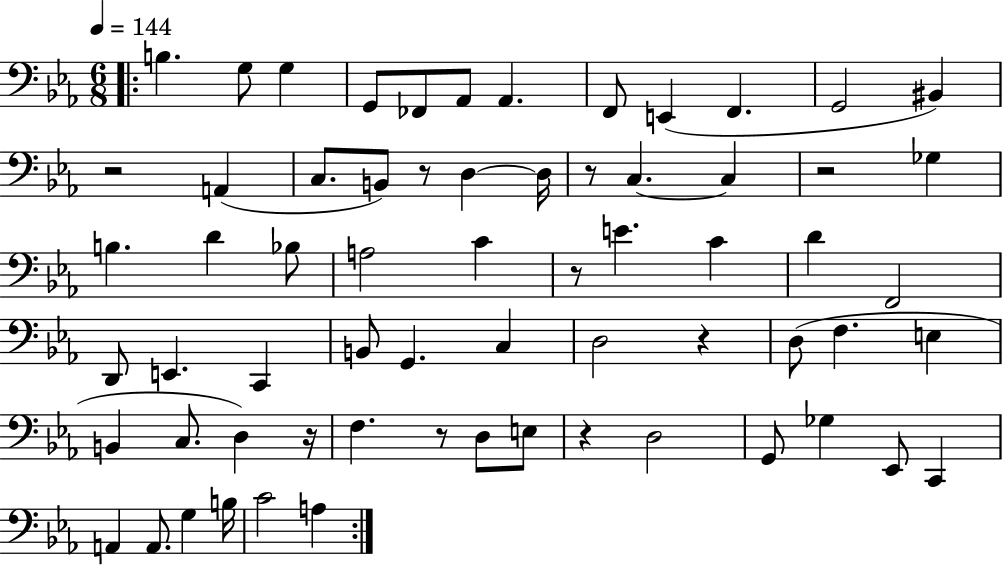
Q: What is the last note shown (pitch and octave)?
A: A3